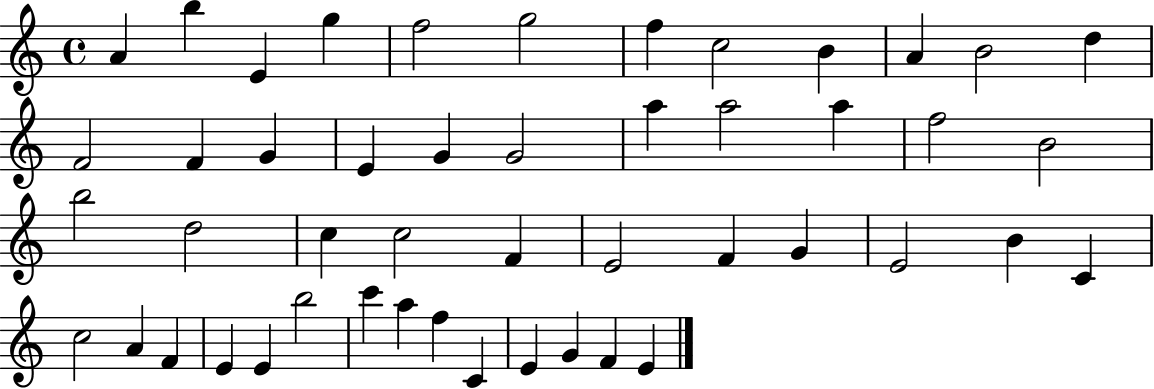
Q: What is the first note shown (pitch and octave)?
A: A4